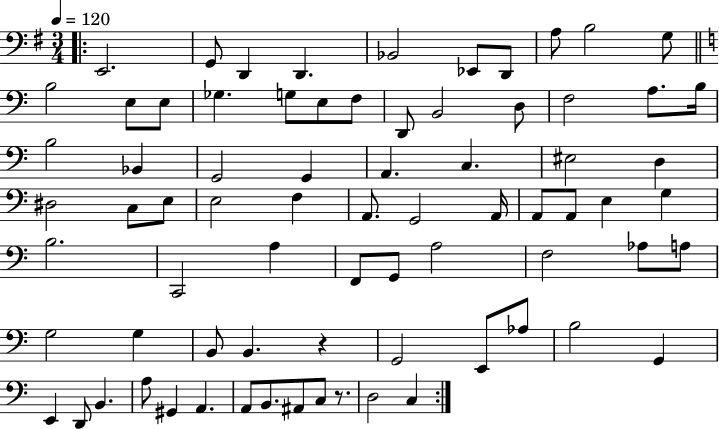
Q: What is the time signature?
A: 3/4